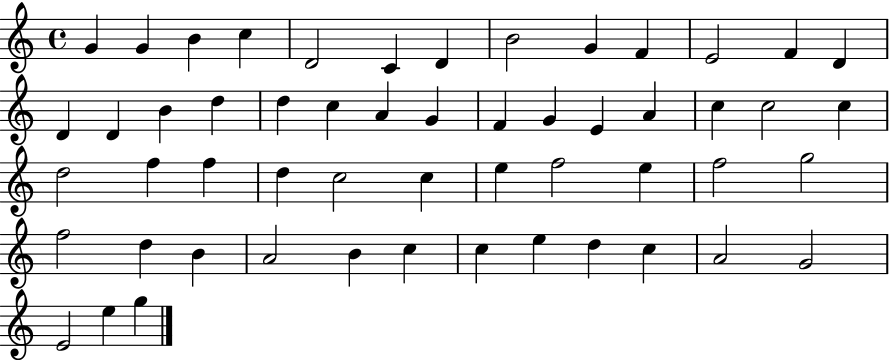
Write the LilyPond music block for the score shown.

{
  \clef treble
  \time 4/4
  \defaultTimeSignature
  \key c \major
  g'4 g'4 b'4 c''4 | d'2 c'4 d'4 | b'2 g'4 f'4 | e'2 f'4 d'4 | \break d'4 d'4 b'4 d''4 | d''4 c''4 a'4 g'4 | f'4 g'4 e'4 a'4 | c''4 c''2 c''4 | \break d''2 f''4 f''4 | d''4 c''2 c''4 | e''4 f''2 e''4 | f''2 g''2 | \break f''2 d''4 b'4 | a'2 b'4 c''4 | c''4 e''4 d''4 c''4 | a'2 g'2 | \break e'2 e''4 g''4 | \bar "|."
}